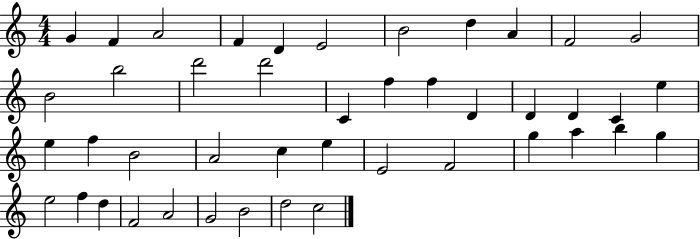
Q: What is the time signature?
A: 4/4